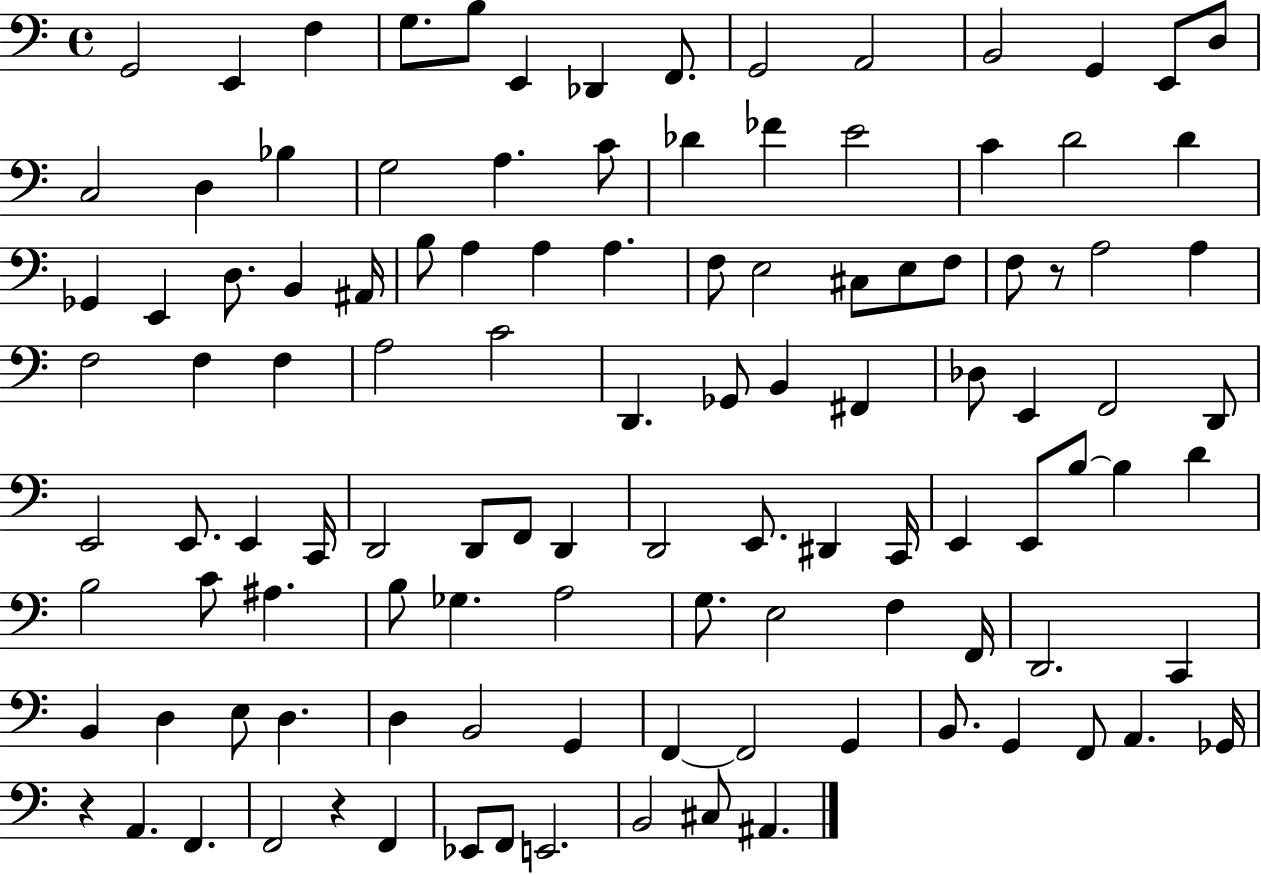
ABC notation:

X:1
T:
M:C
L:1/8
K:C clef=bass
G,,4 E,,2 F,2 | G,3/2 B, E,,2 _D,,2 F,,3/2 | G,,4 A,,4 | B,,4 G,,2 E,, D, |
C,4 D,2 _B,2 | G,4 A,3 C | _D2 _F2 E4 | C2 D4 D2 |
_G,,2 E,,2 D,3/2 B,,2 ^A,,/2 | B, A,2 A,2 A,3 | F, E,4 ^C, E, F, | F, z A,4 A,2 |
F,4 F,2 F,2 | A,4 C4 | D,,3 _G,, B,,2 ^F,,2 | _D, E,,2 F,,4 =D,, |
E,,4 E,,3/2 E,,2 C,,/2 | D,,4 D,, F,, D,,2 | D,,4 E,,3/2 ^D,,2 C,,/2 | E,,2 E,, B,- B,2 D2 |
B,4 C ^A,3 | B, _G,3 A,4 | G,3/2 E,4 F,2 F,,/2 | D,,6 C,,2 |
B,,2 D,2 E, D,3 | D,2 B,,4 G,,2 | F,,2- F,,4 G,,2 | B,,3/2 G,,2 F,, A,,3 _G,,/2 |
z2 A,,3 F,,3 | F,,4 z2 F,,2 | _E,, F,, =E,,6 | B,,4 ^C, ^A,,3 |]